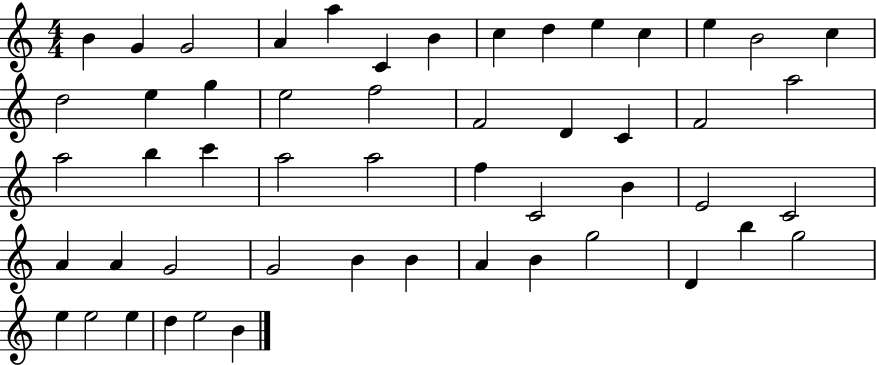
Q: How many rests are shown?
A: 0